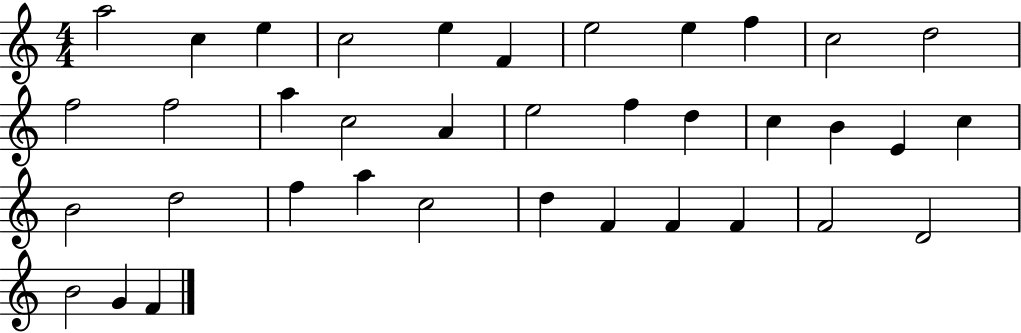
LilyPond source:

{
  \clef treble
  \numericTimeSignature
  \time 4/4
  \key c \major
  a''2 c''4 e''4 | c''2 e''4 f'4 | e''2 e''4 f''4 | c''2 d''2 | \break f''2 f''2 | a''4 c''2 a'4 | e''2 f''4 d''4 | c''4 b'4 e'4 c''4 | \break b'2 d''2 | f''4 a''4 c''2 | d''4 f'4 f'4 f'4 | f'2 d'2 | \break b'2 g'4 f'4 | \bar "|."
}